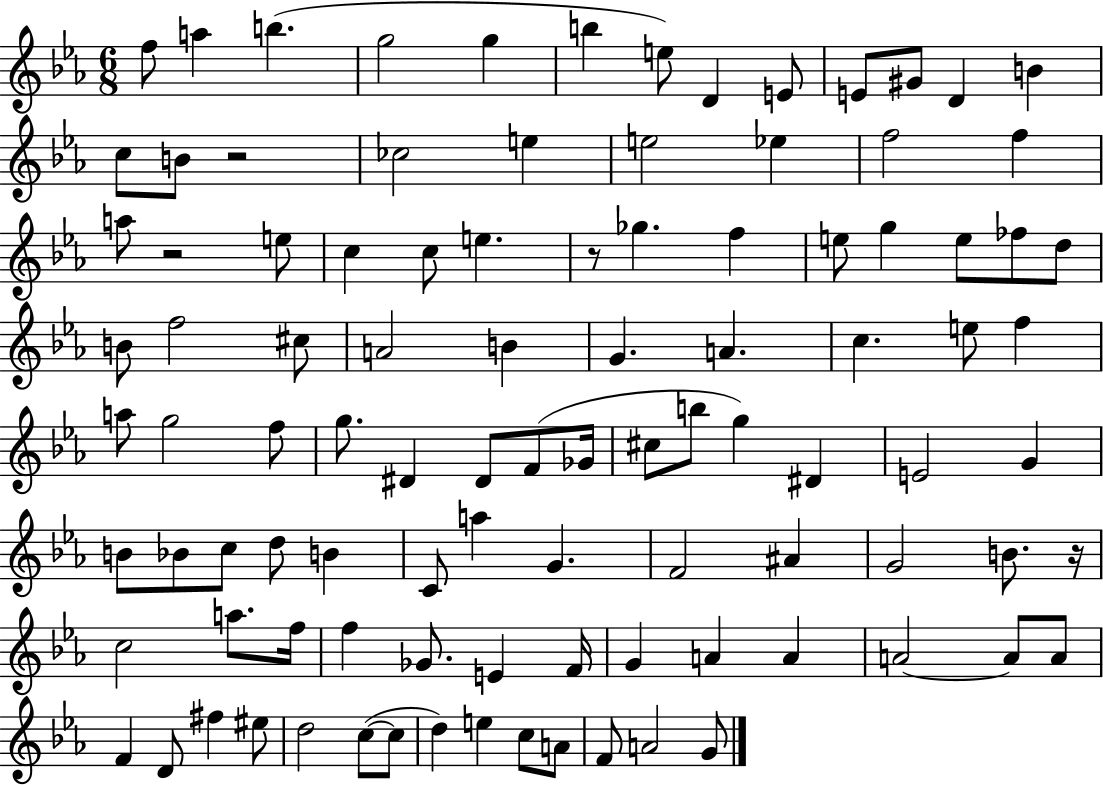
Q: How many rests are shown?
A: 4